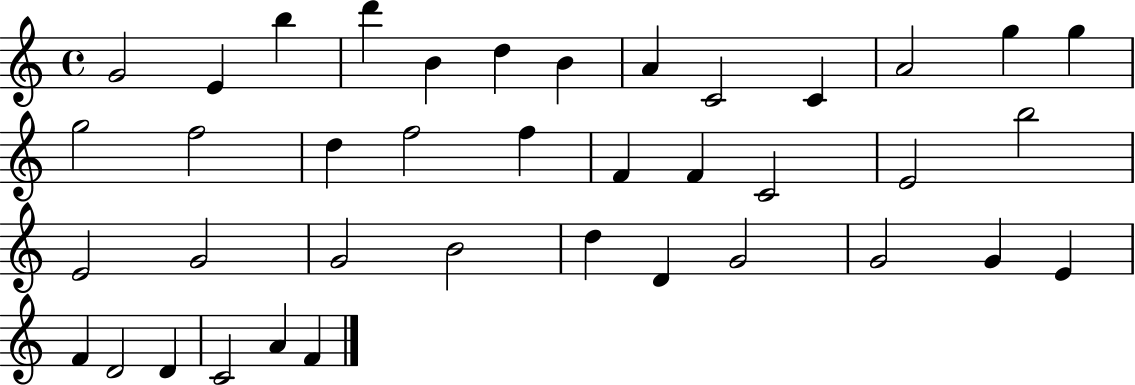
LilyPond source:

{
  \clef treble
  \time 4/4
  \defaultTimeSignature
  \key c \major
  g'2 e'4 b''4 | d'''4 b'4 d''4 b'4 | a'4 c'2 c'4 | a'2 g''4 g''4 | \break g''2 f''2 | d''4 f''2 f''4 | f'4 f'4 c'2 | e'2 b''2 | \break e'2 g'2 | g'2 b'2 | d''4 d'4 g'2 | g'2 g'4 e'4 | \break f'4 d'2 d'4 | c'2 a'4 f'4 | \bar "|."
}